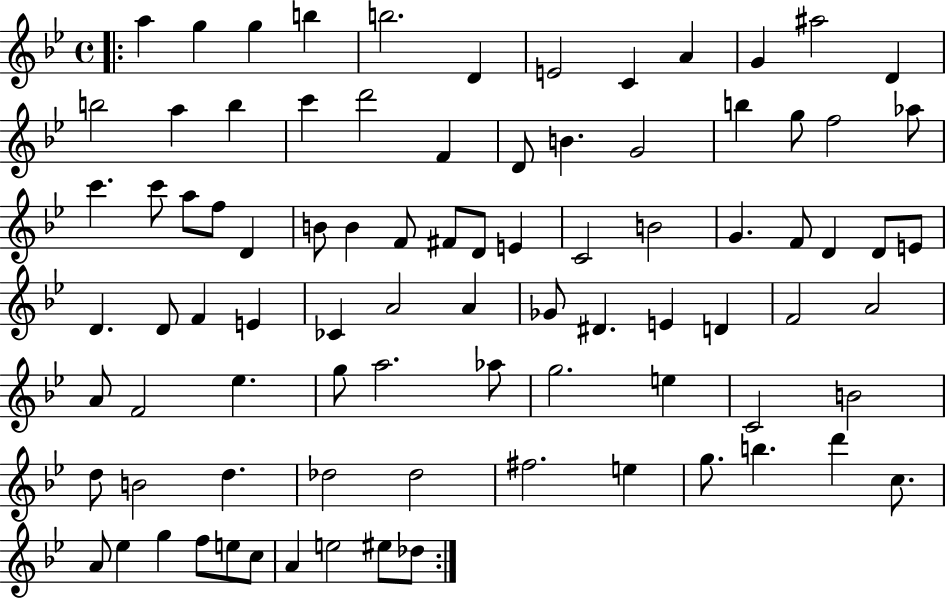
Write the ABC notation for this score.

X:1
T:
M:C
L:1/8
K:Bb
|: a2 g2 g2 =b2 | =b6 D2 | =E4 C2 A2 | G2 ^a4 D2 |
=b4 a2 =b2 | c'2 d'4 F2 | D =B3 G4 | =b2 g f4 _a |
c'3 c' a f D2 | =B =B2 F ^F D =E2 | C4 =B4 | G3 F D2 D =E |
D3 D F2 =E2 | _C2 A4 A2 | _G ^D3 =E2 =D2 | F4 A4 |
A F4 e3 | g a6 _a | g6 =e2 | C4 =B4 |
d =B4 d3 | _d4 _d4 | ^f6 =e2 | g3/2 =b3 d'2 c3/2 |
A e2 g2 f =e c | A2 =e4 ^e _d :|